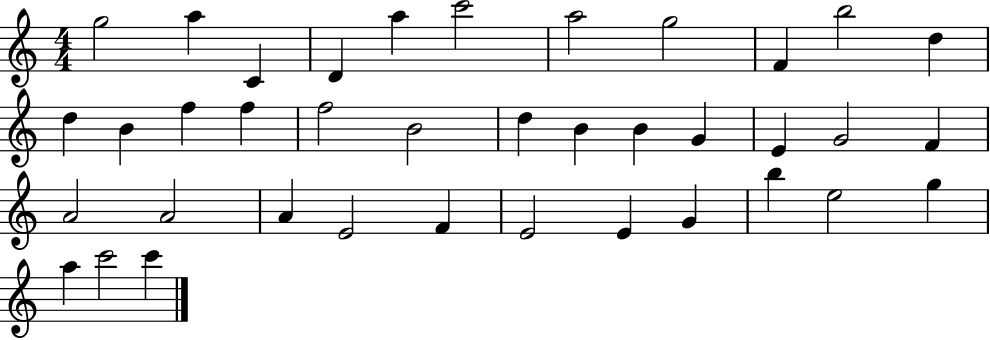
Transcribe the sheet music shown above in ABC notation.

X:1
T:
M:4/4
L:1/8
K:C
g4 a2 C2 | D2 a2 c'4 | a4 g4 | F2 b4 d2 |
d2 B2 f2 f2 | f4 B4 | d2 B2 B2 G2 | E2 G4 F2 |
A4 A4 | A2 E4 F2 | E4 E2 G2 | b2 e4 g2 |
a2 c'4 c'2 |]